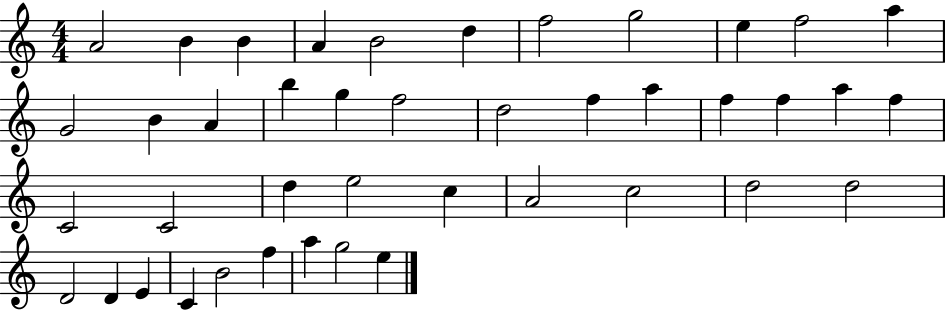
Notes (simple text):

A4/h B4/q B4/q A4/q B4/h D5/q F5/h G5/h E5/q F5/h A5/q G4/h B4/q A4/q B5/q G5/q F5/h D5/h F5/q A5/q F5/q F5/q A5/q F5/q C4/h C4/h D5/q E5/h C5/q A4/h C5/h D5/h D5/h D4/h D4/q E4/q C4/q B4/h F5/q A5/q G5/h E5/q